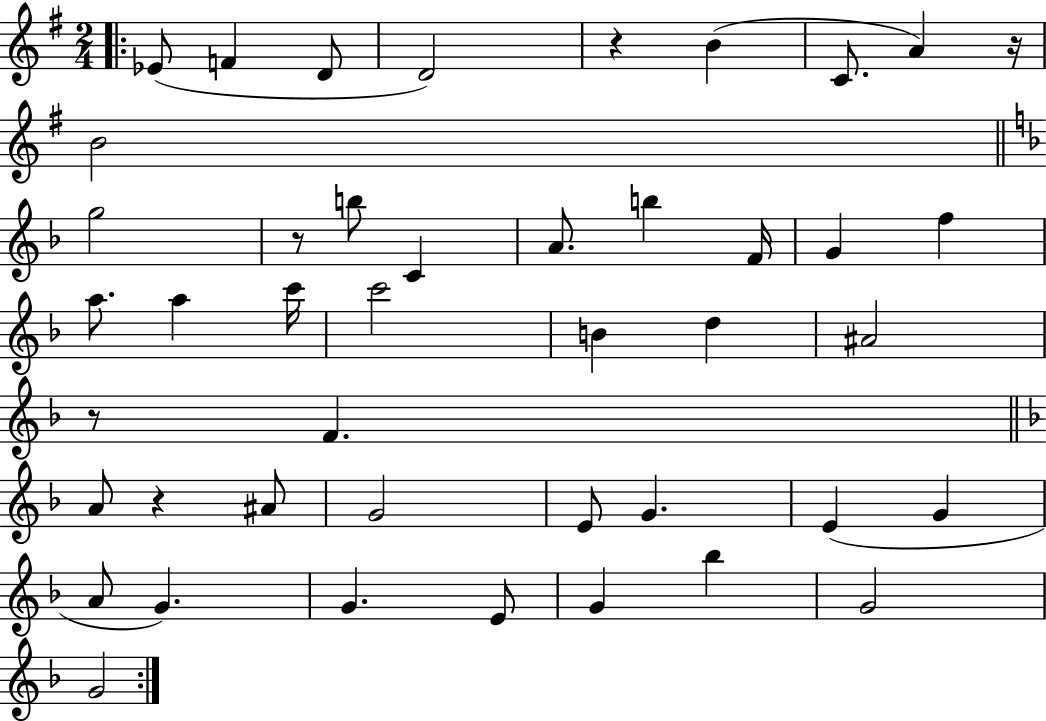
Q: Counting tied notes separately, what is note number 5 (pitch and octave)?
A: B4